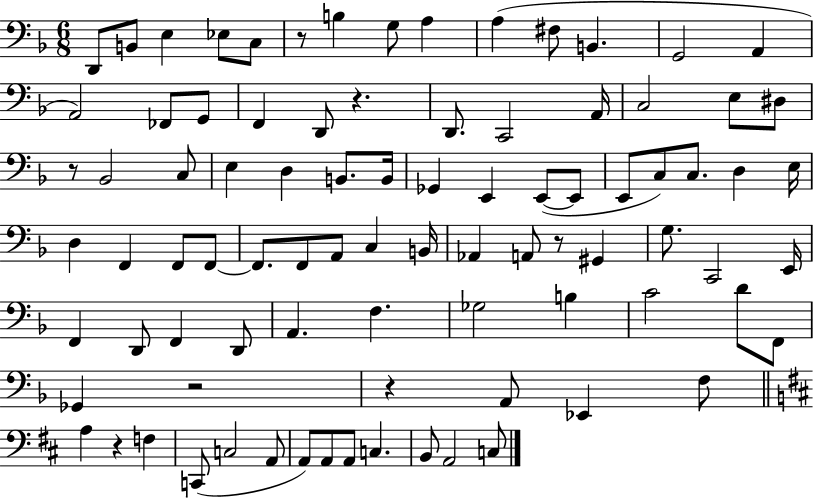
X:1
T:
M:6/8
L:1/8
K:F clef=bass
D,, =B,, E,2 _E, C, | z =B,2 G, A,2 | (A,2 ^F, =B,,3 | G,,4 A,,2 |
A,,4) _F,, G,, | F,,2 D,, z3 | D,,3/2 C,,4 A,,/2 | C,4 E, ^D, |
z B,,4 C, | E,2 D,2 =B,,3/2 =B,,/2 | _G,,2 E,,2 (E,,- E,, | E,, C,) C,3/2 D,2 E,/2 |
D,2 F,,2 F,, F,,- | F,,3/2 F,, A,, C,2 =B,,/2 | _A,,2 =A,, z ^G,,2 | G,3/2 C,,4 E,,/2 |
F,,2 D,, F,,2 D,, | A,,3 F,3 | _G,4 =B,2 | C4 D F,, |
_G,,2 z4 | z2 A,, _E,,2 F, ||
K:D clef=bass
A,2 z2 =F,2 | (=C,, =C,4 A,, | A,,) A,, A,, =C,3 | B,, A,,4 =C, |]